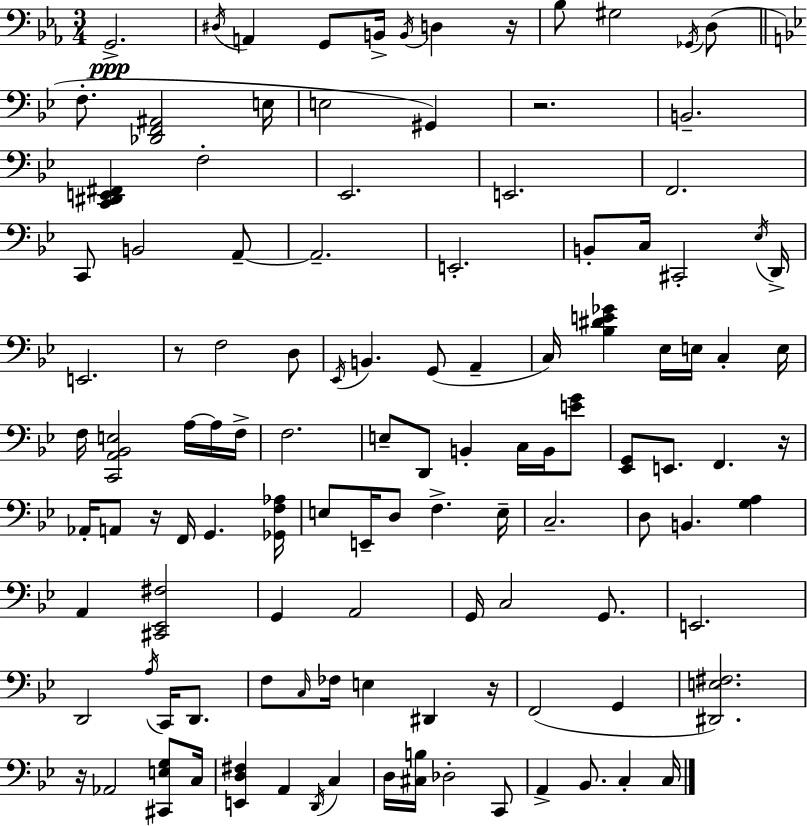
X:1
T:
M:3/4
L:1/8
K:Eb clef=bass
!ppp!!accent!G,,6 | {/^D,/2} =A,,2 G,, !accent!=B,,/2 {/=B,,/2} =D,2 z/2 | B, ^G,4 {/_G,,/2} (D, ||
K:Gm clef=bass
.F,3/2 [_D,,F,,^A,,]4 =E,/2 | =E,4 ^G,,2) | z6 | !tenuto!=B,,6 |
[C,,^D,,=E,,^F,,]2 .=F,4 | E,,6 | =E,,6 | F,,6 |
C,, =B,,4 !tenuto!A,,- | !tenuto!A,,6 | .=E,,6 | .=B,, C,/2 .^C,,4 {/E,/2} !accent!D,,/2 |
=E,,6 | z F,4 D, | {/E,,/2} =B,,3 (G,, !tenuto!A,,2 | C,/2) [B,^D=E_G]2 _E,/2 =E,/2 .C,2 =E,/2 |
F,/2 [C,,A,,B,,=E,]4 A,/2- A,/2 !accent!F,/2 | F,6 | !tenuto!=E, D,, .=B,,2 C,/2 =B,,/2 [=EG] | [E,,G,,] =E,,3/2 F,,3 z/2 |
._A,,/2 =A,, z/2 F,,/2 G,,3 [_G,,F,_A,]/2 | =E, !tenuto!=E,,/2 D, !accent!F,3 !tenuto!=E,/2 | !tenuto!C,6 | D, =B,,3 [G,A,]2 |
A,,2 [^C,,E,,^F,]4 | G,,2 A,,4 | G,,/2 C,4 G,,3/2 | =E,,6 |
D,,4 {/A,/2} C,,/2 D,,3/2 | F, {C,/2} _F,/2 =E,2 ^D,,2 z/2 | (F,,4 G,,2 | [^D,,=E,^F,]6) |
z/2 _A,,4 [^C,,=E,G,] =C,/2 | [=E,,D,^F,]2 A,,2 {/D,,/2} C,2 | D,/2 [^C,=B,]/2 ._D,4 =C,, | !accent!A,,2 B,,3/2 .C,2 C,/2 |]